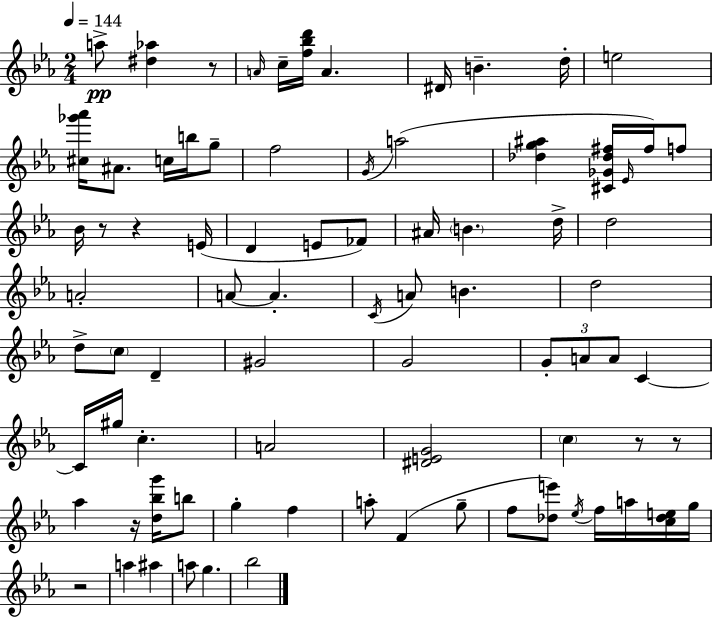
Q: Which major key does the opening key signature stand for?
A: Eb major